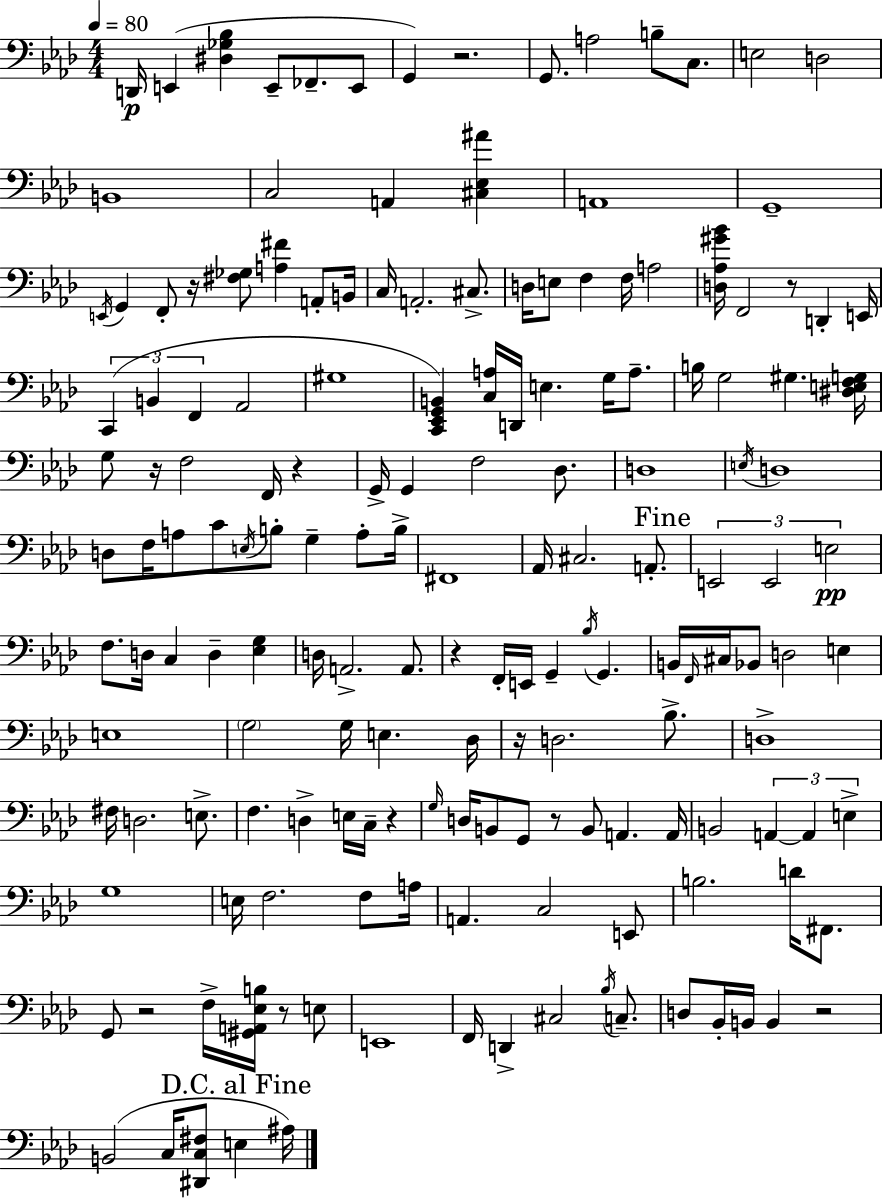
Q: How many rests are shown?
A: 12